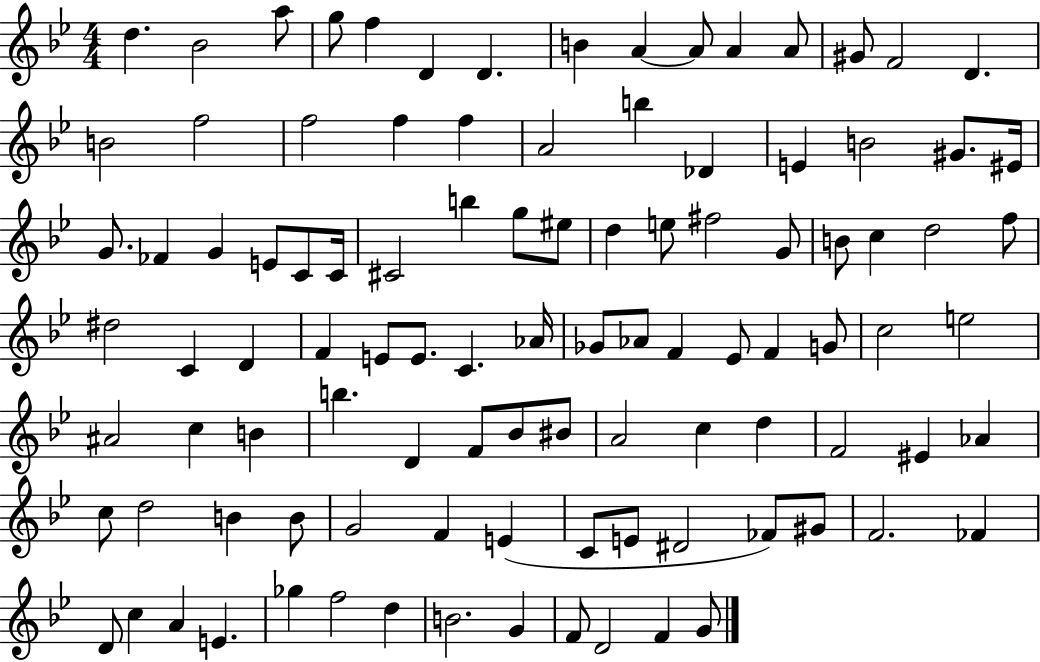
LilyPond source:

{
  \clef treble
  \numericTimeSignature
  \time 4/4
  \key bes \major
  d''4. bes'2 a''8 | g''8 f''4 d'4 d'4. | b'4 a'4~ a'8 a'4 a'8 | gis'8 f'2 d'4. | \break b'2 f''2 | f''2 f''4 f''4 | a'2 b''4 des'4 | e'4 b'2 gis'8. eis'16 | \break g'8. fes'4 g'4 e'8 c'8 c'16 | cis'2 b''4 g''8 eis''8 | d''4 e''8 fis''2 g'8 | b'8 c''4 d''2 f''8 | \break dis''2 c'4 d'4 | f'4 e'8 e'8. c'4. aes'16 | ges'8 aes'8 f'4 ees'8 f'4 g'8 | c''2 e''2 | \break ais'2 c''4 b'4 | b''4. d'4 f'8 bes'8 bis'8 | a'2 c''4 d''4 | f'2 eis'4 aes'4 | \break c''8 d''2 b'4 b'8 | g'2 f'4 e'4( | c'8 e'8 dis'2 fes'8) gis'8 | f'2. fes'4 | \break d'8 c''4 a'4 e'4. | ges''4 f''2 d''4 | b'2. g'4 | f'8 d'2 f'4 g'8 | \break \bar "|."
}